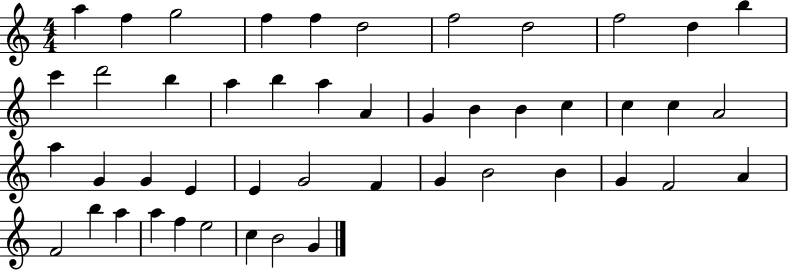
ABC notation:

X:1
T:
M:4/4
L:1/8
K:C
a2 f2 g4 | f2 f2 d4 | f4 d4 | f4 d2 b2 |
c'2 d'4 b2 | a2 b2 a2 A2 | G2 B2 B2 c2 | c2 c2 A4 |
a2 G2 G2 E2 | E2 G4 F2 | G2 B4 B2 | G2 F4 A2 |
F4 b2 a2 | a2 f2 e4 | c2 B4 G2 |]